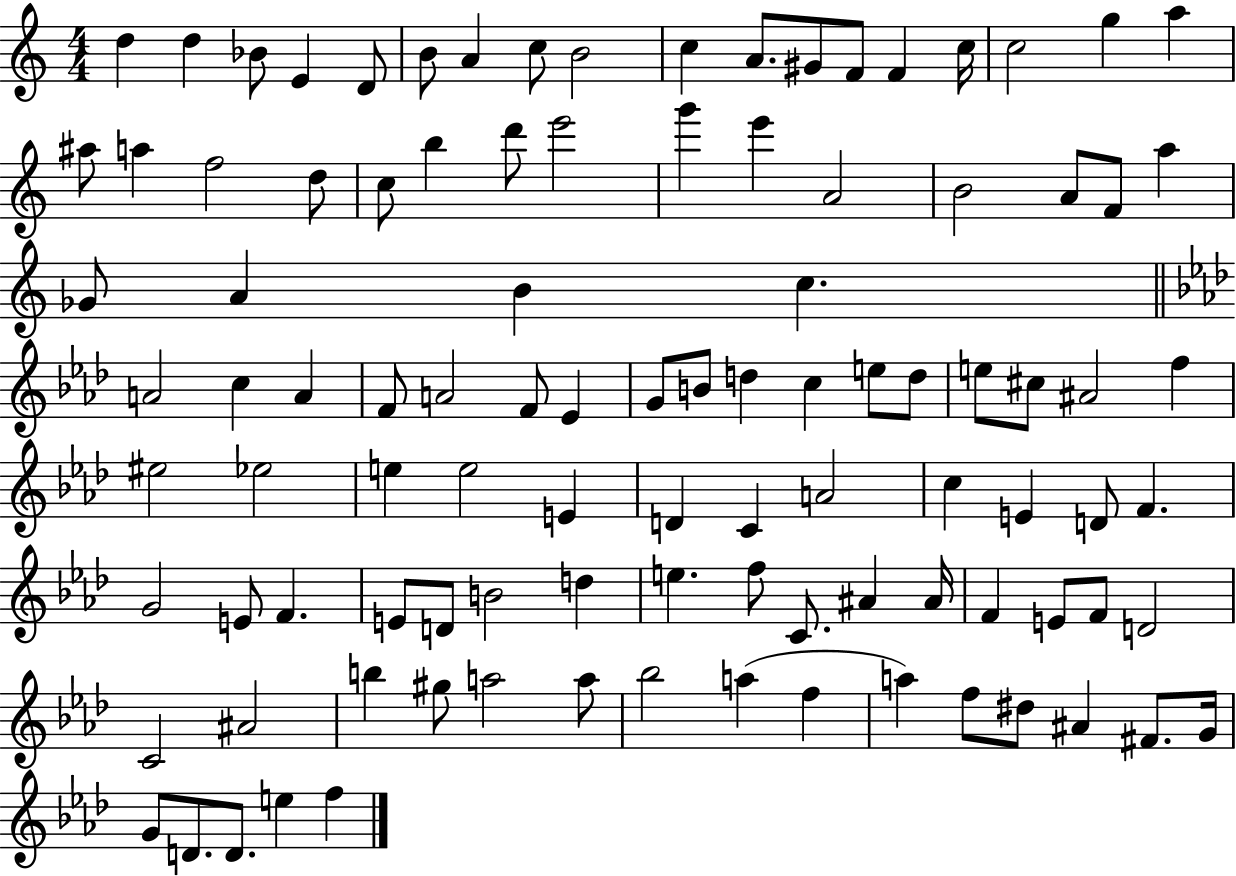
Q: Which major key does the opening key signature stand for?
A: C major